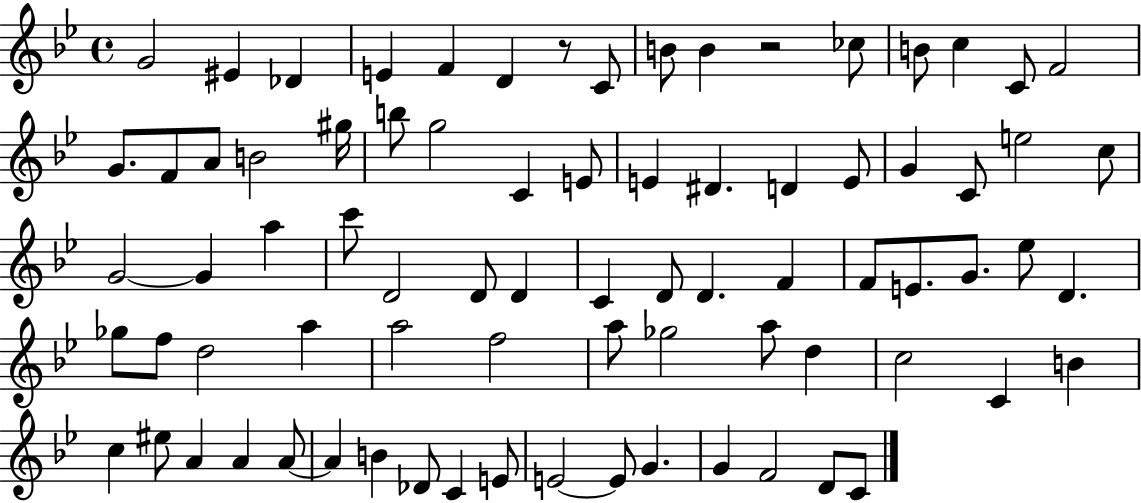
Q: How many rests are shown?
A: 2